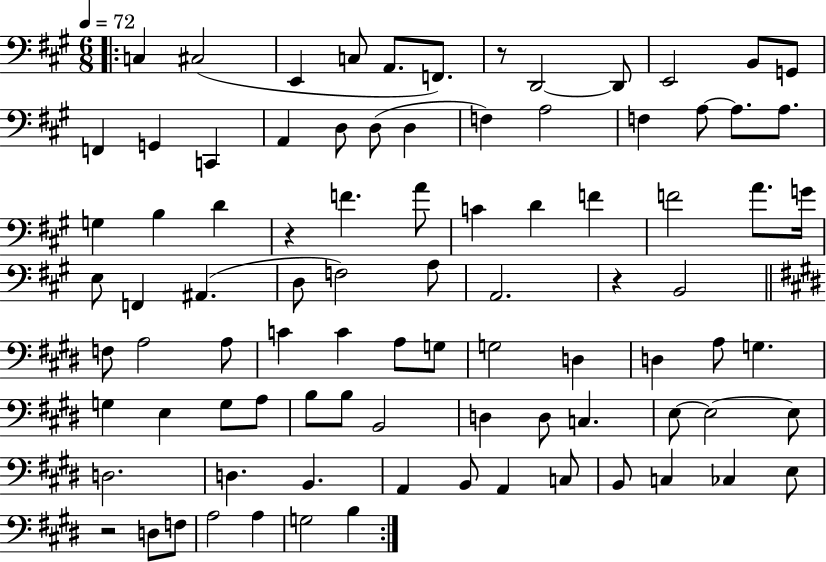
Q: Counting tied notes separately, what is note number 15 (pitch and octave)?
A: A2